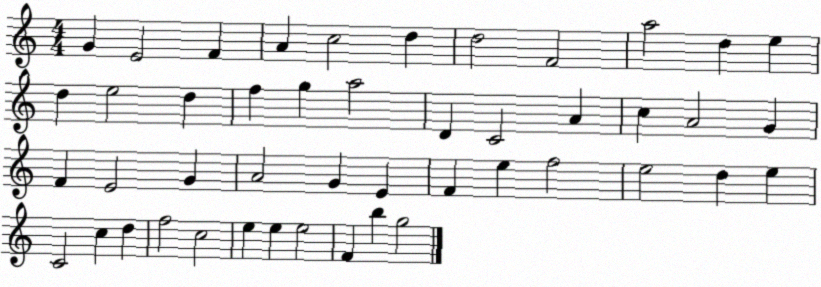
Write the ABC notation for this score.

X:1
T:
M:4/4
L:1/8
K:C
G2 E4 F2 | A2 c4 d2 | d4 F4 | a4 d2 e2 |
d2 e4 d2 | f2 g2 a4 | D2 C4 A2 | c2 A4 G2 |
F2 E4 G2 | A4 G2 E2 | F2 e2 f4 | e4 d2 e2 |
C4 c2 d2 | f4 c4 | e2 e2 e4 | F2 b2 g4 |]